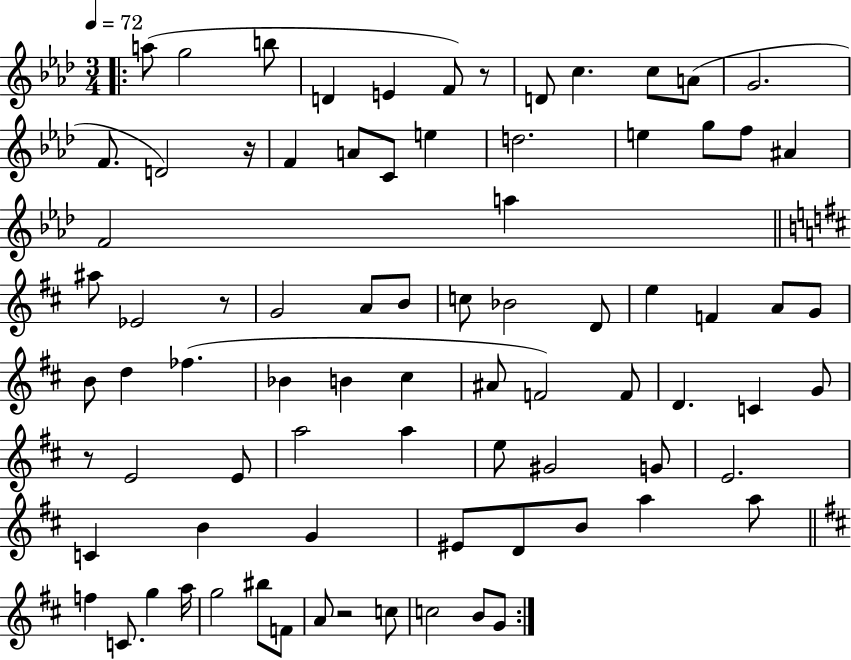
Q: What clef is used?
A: treble